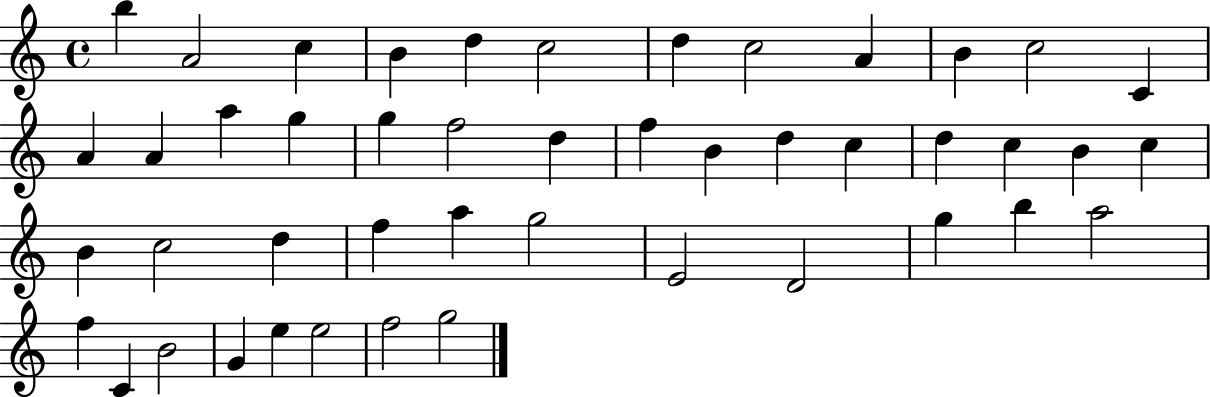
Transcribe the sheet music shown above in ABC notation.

X:1
T:
M:C
L:1/8
K:C
b2 A4 c2 | B2 d2 c4 | d2 c4 A2 | B2 c4 C2 |
A2 A2 a2 g2 | g2 f4 d2 | f2 B2 d2 c2 | d2 c2 B2 c2 |
B2 c4 d2 | f2 a2 g4 | E4 D4 | g2 b2 a4 |
f2 C2 B4 | G2 e2 e4 | f4 g4 |]